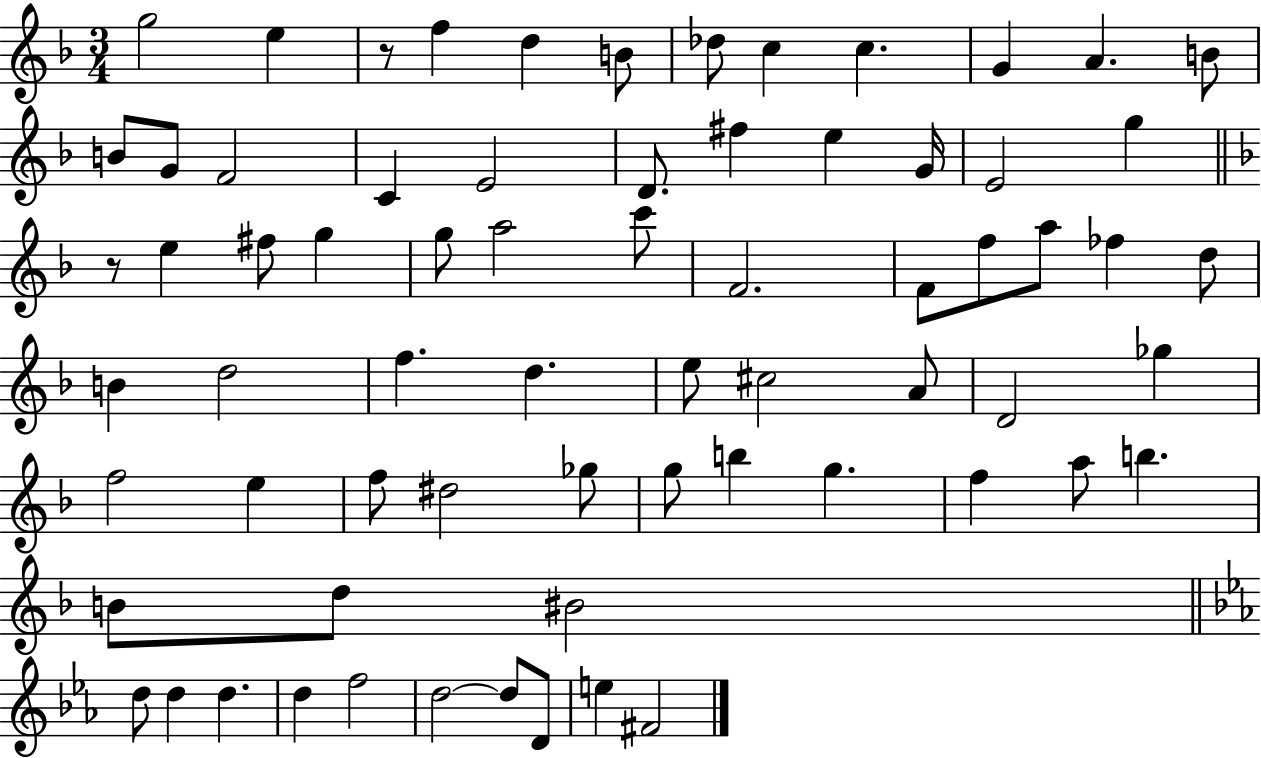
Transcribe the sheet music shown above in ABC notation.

X:1
T:
M:3/4
L:1/8
K:F
g4 e2 | z f2 d2 =B | _d c2 c3 | G2 A3 =B |
=B G F4 | C2 E4 | D3/2 ^f2 e2 G/2 | E4 g2 ||
K:F
z e2 ^f g2 | g a4 c' | F6 | F f a _f2 d |
=B2 d4 | f3 d3 | e ^c4 A | D4 _g2 |
f4 e2 | f ^d4 _g | g =b2 g3 | f2 a =b3 |
=B d ^B4 ||
K:Eb
d d2 d3 | d2 f4 | d4- d D | =e2 ^F4 |]